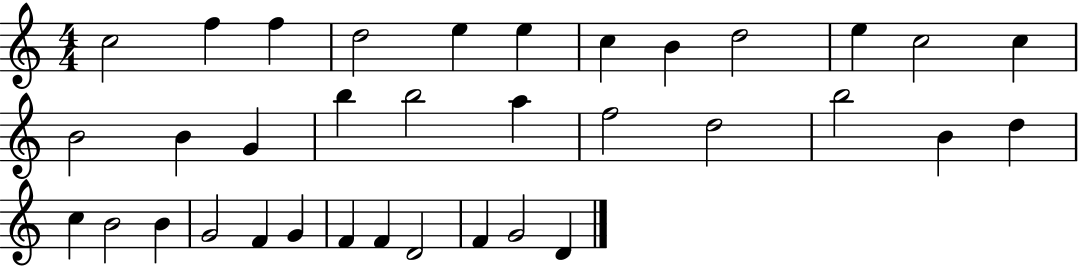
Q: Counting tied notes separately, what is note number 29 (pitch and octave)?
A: G4